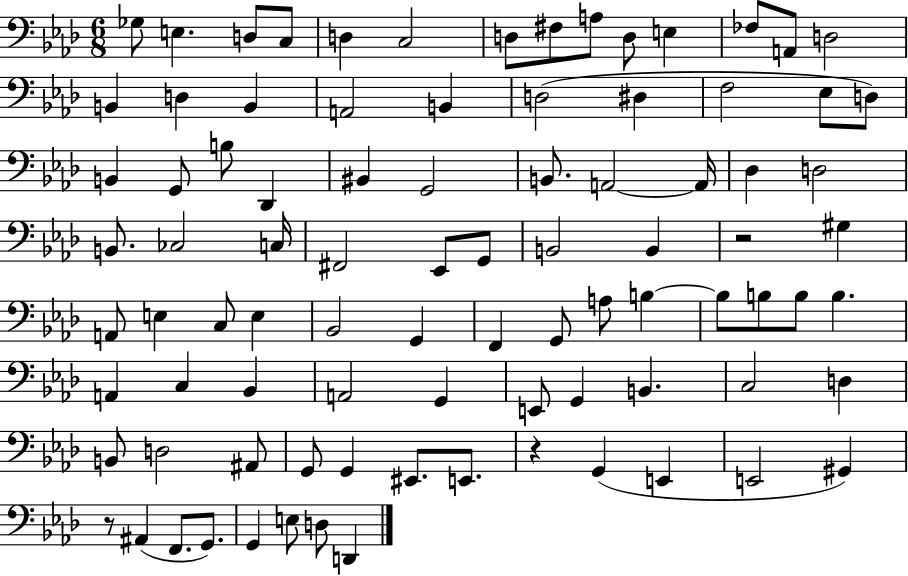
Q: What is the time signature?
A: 6/8